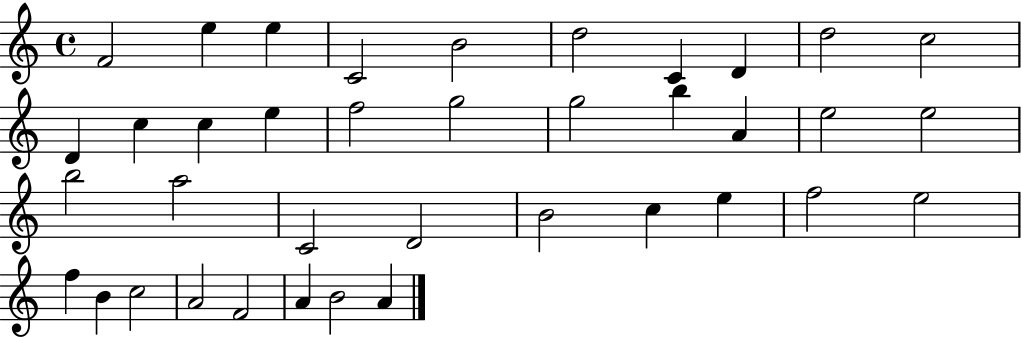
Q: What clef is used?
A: treble